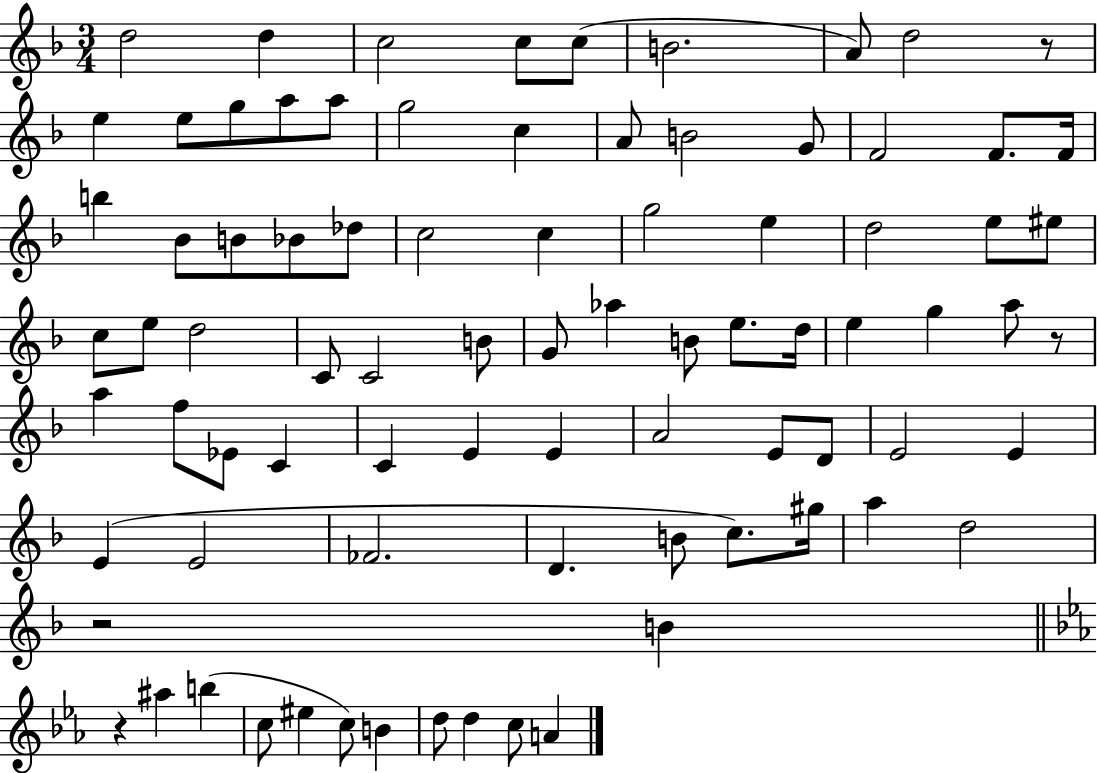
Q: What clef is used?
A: treble